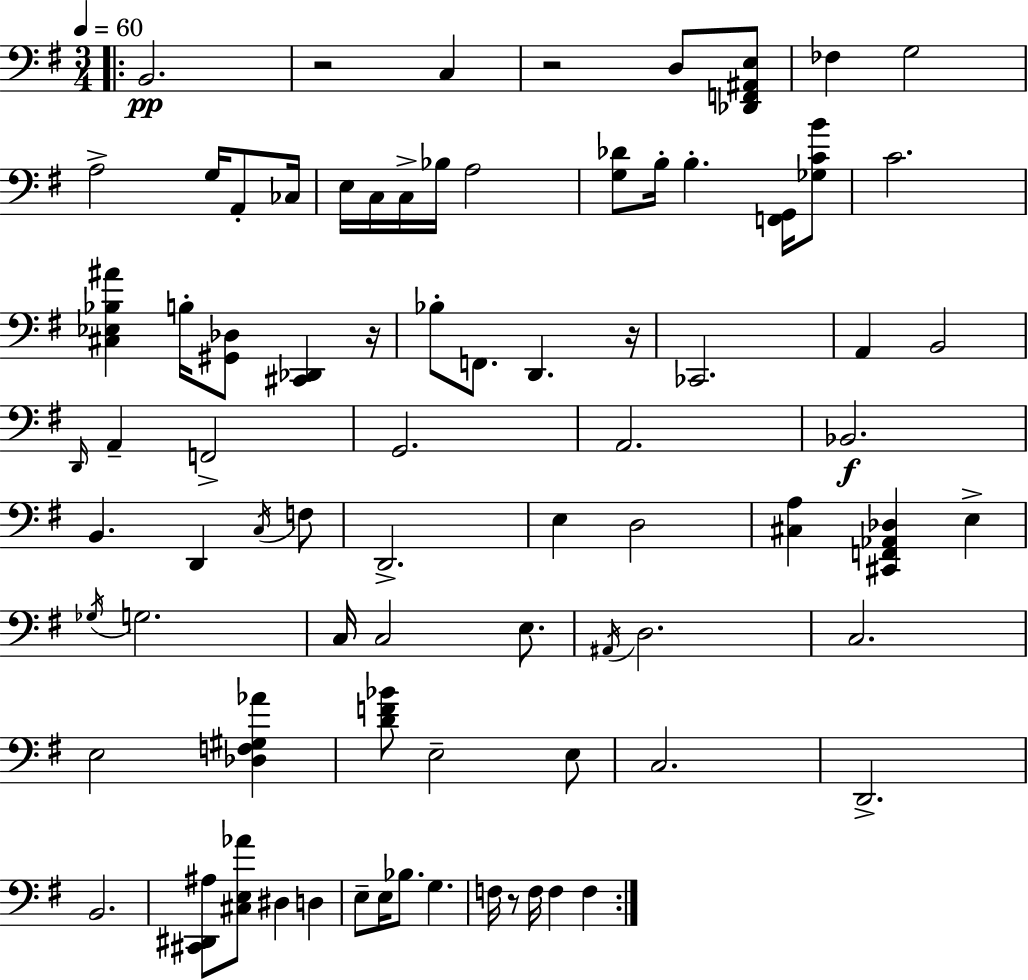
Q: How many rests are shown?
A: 5